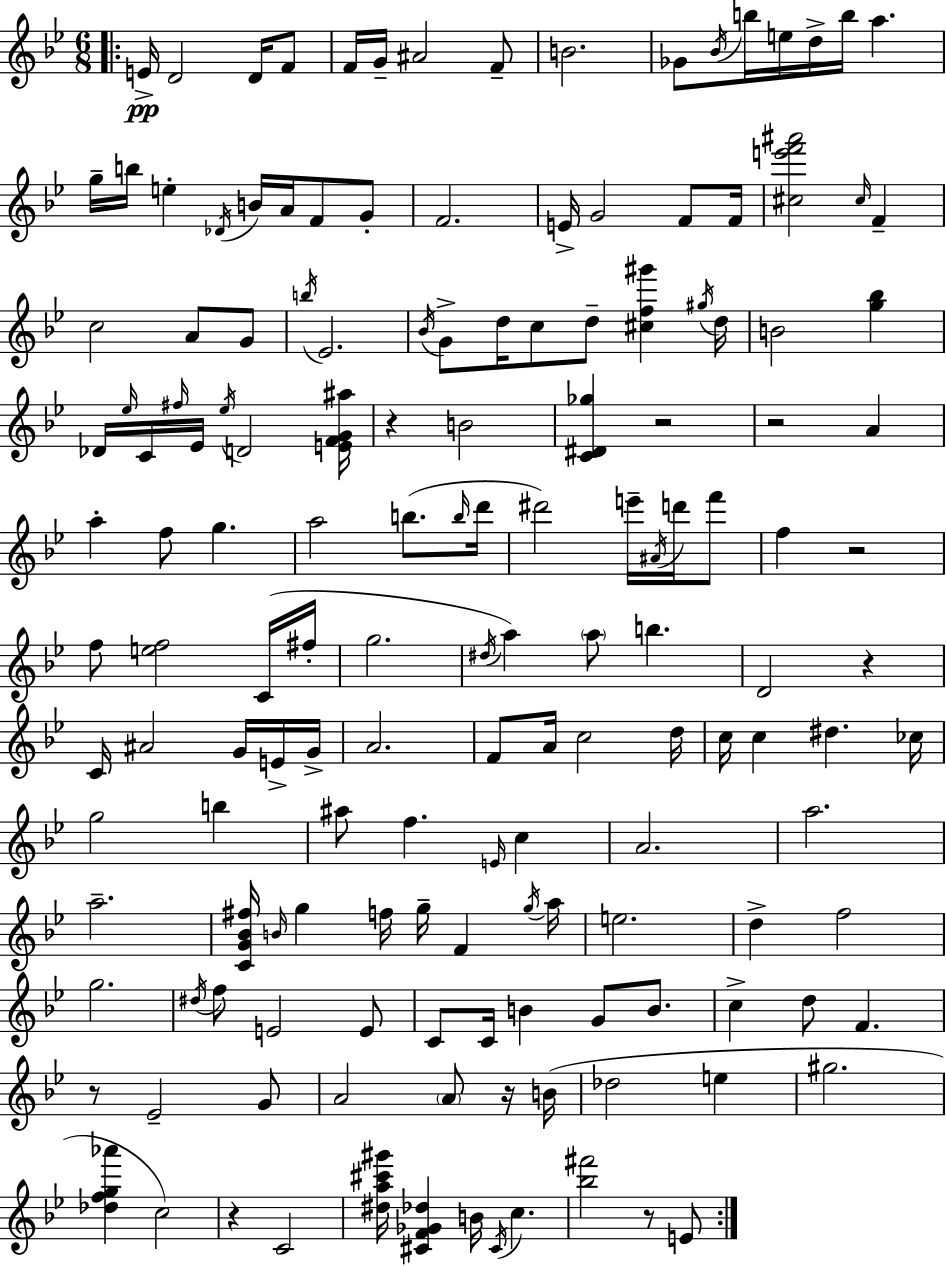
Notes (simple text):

E4/s D4/h D4/s F4/e F4/s G4/s A#4/h F4/e B4/h. Gb4/e {Bb4/s} B5/s E5/s D5/s B5/s A5/q. G5/s B5/s E5/q {Db4/s} B4/s A4/s F4/e G4/e F4/h. E4/s G4/h F4/e F4/s [C#5,E6,F6,A#6]/h {C#5/s} F4/q C5/h A4/e G4/e {B5/s} Eb4/h. {Bb4/s} G4/e D5/s C5/e D5/e [C#5,F5,G#6]/q {G#5/s} D5/s B4/h [G5,Bb5]/q Db4/s {Eb5/s} C4/s {F#5/s} Eb4/s {Eb5/s} D4/h [E4,F4,G4,A#5]/s R/q B4/h [C4,D#4,Gb5]/q R/h R/h A4/q A5/q F5/e G5/q. A5/h B5/e. {B5/s} D6/s D#6/h E6/s {A#4/s} D6/s F6/e F5/q R/h F5/e [E5,F5]/h C4/s F#5/s G5/h. {D#5/s} A5/q A5/e B5/q. D4/h R/q C4/s A#4/h G4/s E4/s G4/s A4/h. F4/e A4/s C5/h D5/s C5/s C5/q D#5/q. Cb5/s G5/h B5/q A#5/e F5/q. {E4/s} C5/q A4/h. A5/h. A5/h. [C4,G4,Bb4,F#5]/s {B4/s} G5/q F5/s G5/s F4/q {G5/s} A5/s E5/h. D5/q F5/h G5/h. {D#5/s} F5/e E4/h E4/e C4/e C4/s B4/q G4/e B4/e. C5/q D5/e F4/q. R/e Eb4/h G4/e A4/h A4/e R/s B4/s Db5/h E5/q G#5/h. [Db5,F5,G5,Ab6]/q C5/h R/q C4/h [D#5,A5,C#6,G#6]/s [C#4,F4,Gb4,Db5]/q B4/s {C#4/s} C5/q. [Bb5,F#6]/h R/e E4/e